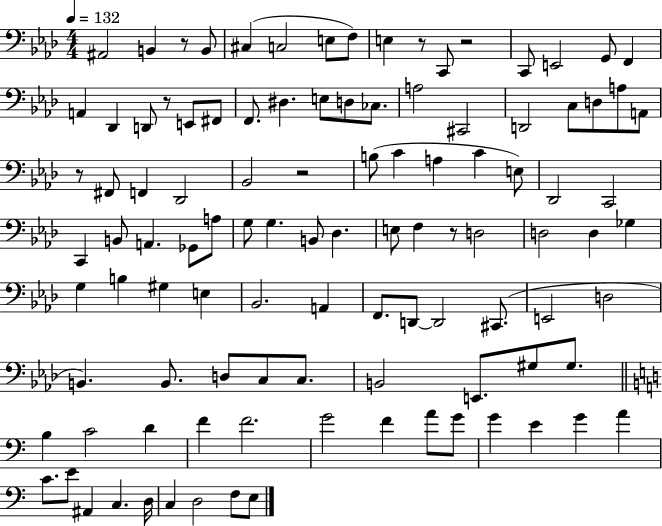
A#2/h B2/q R/e B2/e C#3/q C3/h E3/e F3/e E3/q R/e C2/e R/h C2/e E2/h G2/e F2/q A2/q Db2/q D2/e R/e E2/e F#2/e F2/e. D#3/q. E3/e D3/e Cb3/e. A3/h C#2/h D2/h C3/e D3/e A3/e A2/e R/e F#2/e F2/q Db2/h Bb2/h R/h B3/e C4/q A3/q C4/q E3/e Db2/h C2/h C2/q B2/e A2/q. Gb2/e A3/e G3/e G3/q. B2/e Db3/q. E3/e F3/q R/e D3/h D3/h D3/q Gb3/q G3/q B3/q G#3/q E3/q Bb2/h. A2/q F2/e. D2/e D2/h C#2/e. E2/h D3/h B2/q. B2/e. D3/e C3/e C3/e. B2/h E2/e. G#3/e G#3/e. B3/q C4/h D4/q F4/q F4/h. G4/h F4/q A4/e G4/e G4/q E4/q G4/q A4/q C4/e. E4/e A#2/q C3/q. D3/s C3/q D3/h F3/e E3/e